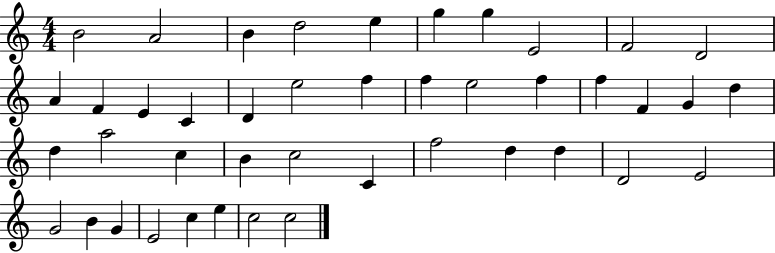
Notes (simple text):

B4/h A4/h B4/q D5/h E5/q G5/q G5/q E4/h F4/h D4/h A4/q F4/q E4/q C4/q D4/q E5/h F5/q F5/q E5/h F5/q F5/q F4/q G4/q D5/q D5/q A5/h C5/q B4/q C5/h C4/q F5/h D5/q D5/q D4/h E4/h G4/h B4/q G4/q E4/h C5/q E5/q C5/h C5/h